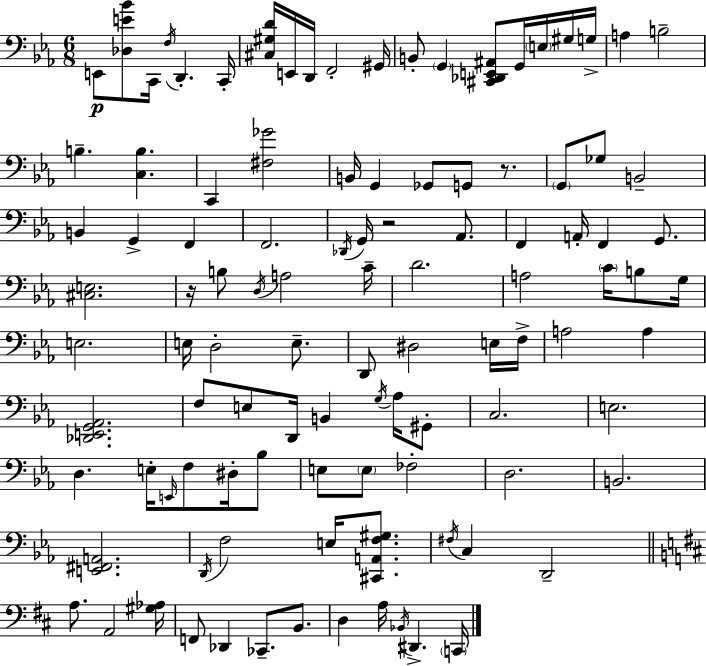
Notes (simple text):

E2/e [Db3,E4,Bb4]/e C2/s {F3/s} D2/q. C2/s [C#3,G#3,D4]/s E2/s D2/s F2/h G#2/s B2/e G2/q [C#2,Db2,E2,A#2]/e G2/s E3/s G#3/s G3/s A3/q B3/h B3/q. [C3,B3]/q. C2/q [F#3,Gb4]/h B2/s G2/q Gb2/e G2/e R/e. G2/e Gb3/e B2/h B2/q G2/q F2/q F2/h. {Db2/s} G2/s R/h Ab2/e. F2/q A2/s F2/q G2/e. [C#3,E3]/h. R/s B3/e {D3/s} A3/h C4/s D4/h. A3/h C4/s B3/e G3/s E3/h. E3/s D3/h E3/e. D2/e D#3/h E3/s F3/s A3/h A3/q [Db2,E2,G2,Ab2]/h. F3/e E3/e D2/s B2/q {G3/s} Ab3/s G#2/e C3/h. E3/h. D3/q. E3/s {E2/s} F3/e D#3/s Bb3/e E3/e E3/e Fb3/h D3/h. B2/h. [E2,F#2,A2]/h. {D2/s} F3/h E3/s [C#2,A2,F3,G#3]/e. {F#3/s} C3/q D2/h A3/e. A2/h [G#3,Ab3]/s F2/e Db2/q Cb2/e. B2/e. D3/q A3/s {Bb2/s} D#2/q. C2/s